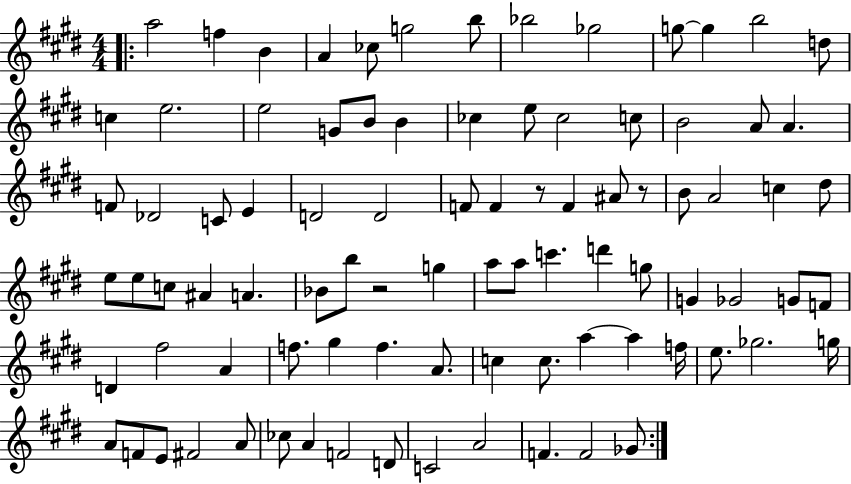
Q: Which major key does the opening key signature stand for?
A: E major